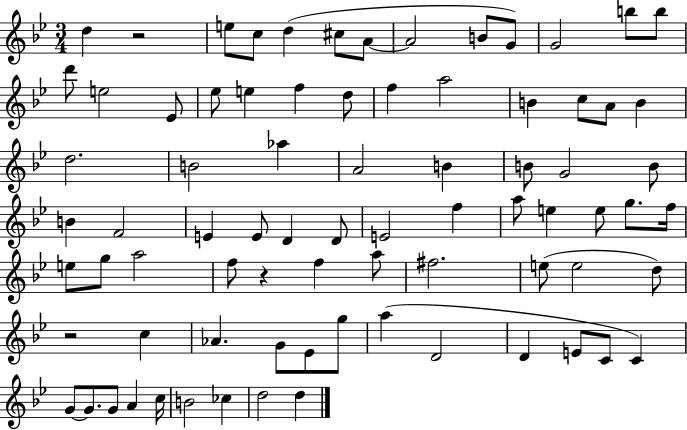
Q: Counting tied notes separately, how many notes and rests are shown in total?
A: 79